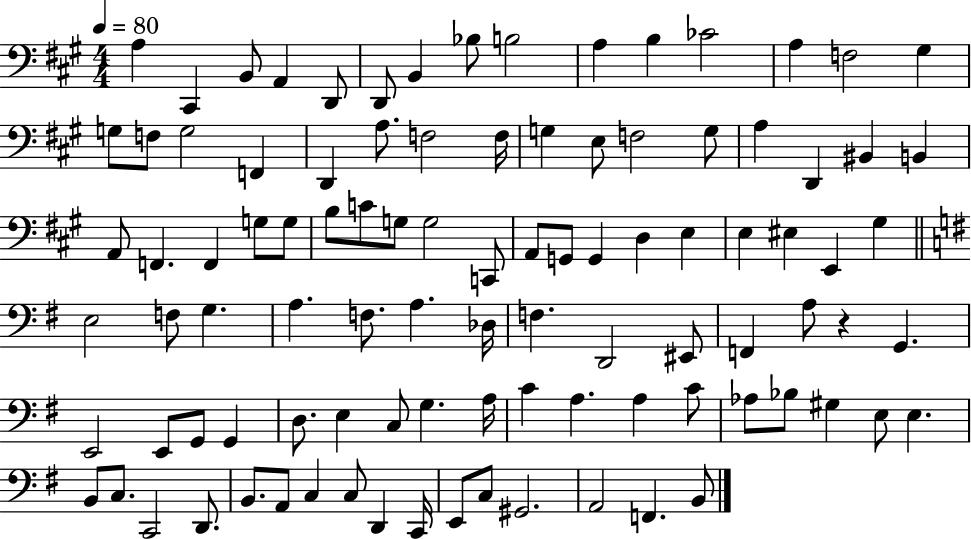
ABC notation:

X:1
T:
M:4/4
L:1/8
Q:1/4=80
K:A clef=bass
A,2 C,,2 B,, A,,2 D,, | D,, B,,2 _B, =B,4 | A,2 B,2 _C4 | A,2 =F,4 G,2 |
=G, =F, =G,4 =F,,2 | D,,2 A,3/2 =F,4 =F,/2 | =G,2 E, =F,4 =G, | A,2 D,,2 ^B,,2 =B,,2 |
A,, =F,,3 =F,,2 =G, =G, | B, =C =G, =G,4 =C,, | A,, =G,, =G,,2 D,2 E,2 | E,2 ^E,2 =E,,2 G,2 ||
K:G clef=bass
E,4 =F, G,3 | A,3 =F,3/2 A,3 _D,/2 | =F,3 D,,4 ^E,, | =F,,2 A, z2 G,,3 |
E,,4 E,, G,, G,,2 | D,3/2 E,2 C, G,3 A,/2 | C2 A,3 A,2 C | _A, _B, ^G,2 E, E,3 |
B,, C,3/2 C,,4 D,,3/2 | B,,3/2 A,, C,2 C, D,,2 C,,/2 | E,, C, ^G,,6 | A,,4 =F,,3 B,, |]